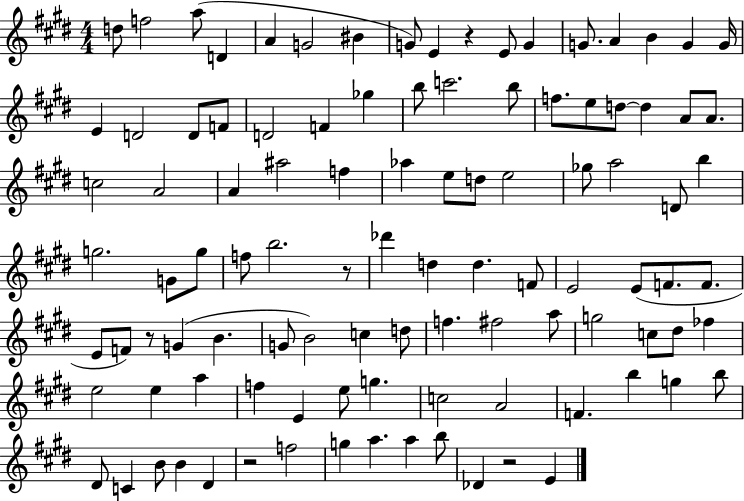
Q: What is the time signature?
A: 4/4